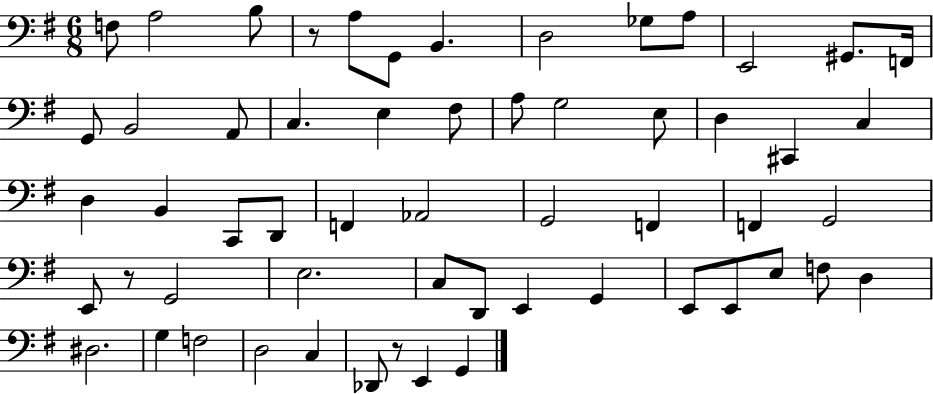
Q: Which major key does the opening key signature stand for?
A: G major